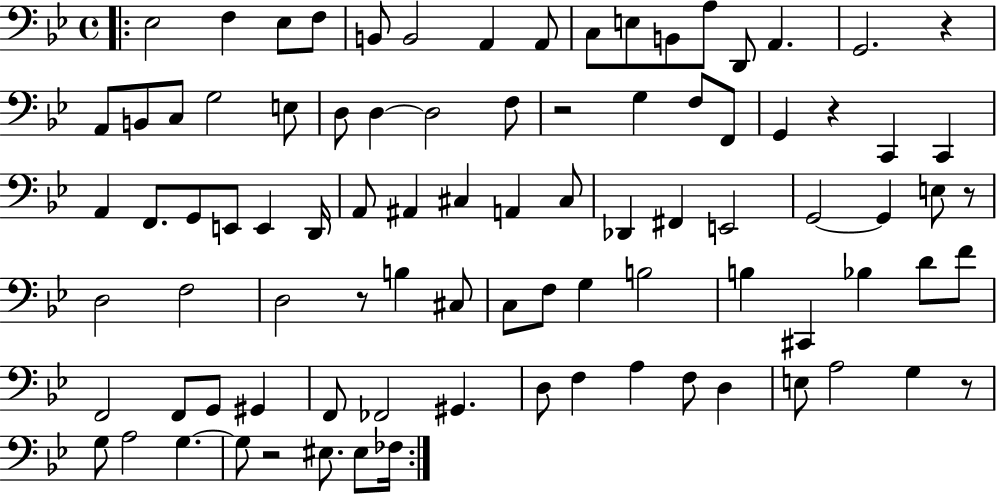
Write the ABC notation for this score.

X:1
T:
M:C
L:1/8
K:Bb clef=bass
|: E,4 F,2 E, F, | =B,, =B,,4 A,,2 A,, | C, =E, =B,, A, D,, A,,3 | G,,6 z2 |
A,, =B,, C, G,4 =E, | D, D,2- D,4 F, | z4 G,2 F, F,, | G,,2 z2 C,,2 C,,2 |
A,,2 F,,3/2 G,, =E,, =E,,2 D,,/2 | A,, ^A,,2 ^C,2 =A,,2 ^C, | _D,,2 ^F,,2 =E,,4 | G,,4- G,,2 =E, z |
D,4 F,4 | D,4 z =B,2 ^C, | C, F, G,2 =B,4 | =B,2 ^C,,2 _B,2 D F |
F,,4 F,, G,, ^G,,2 | F,, _F,,4 ^G,,3 | D, F,2 A,2 F, D,2 | =E, A,4 G,2 z |
G, A,4 G,3- | G, z4 ^E,3/2 ^E, _F,/2 :|